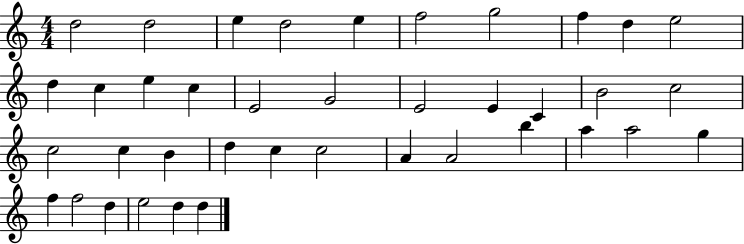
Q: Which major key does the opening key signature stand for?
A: C major